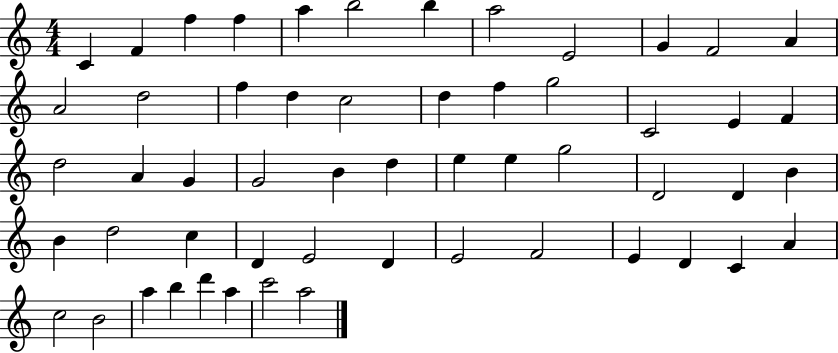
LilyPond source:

{
  \clef treble
  \numericTimeSignature
  \time 4/4
  \key c \major
  c'4 f'4 f''4 f''4 | a''4 b''2 b''4 | a''2 e'2 | g'4 f'2 a'4 | \break a'2 d''2 | f''4 d''4 c''2 | d''4 f''4 g''2 | c'2 e'4 f'4 | \break d''2 a'4 g'4 | g'2 b'4 d''4 | e''4 e''4 g''2 | d'2 d'4 b'4 | \break b'4 d''2 c''4 | d'4 e'2 d'4 | e'2 f'2 | e'4 d'4 c'4 a'4 | \break c''2 b'2 | a''4 b''4 d'''4 a''4 | c'''2 a''2 | \bar "|."
}